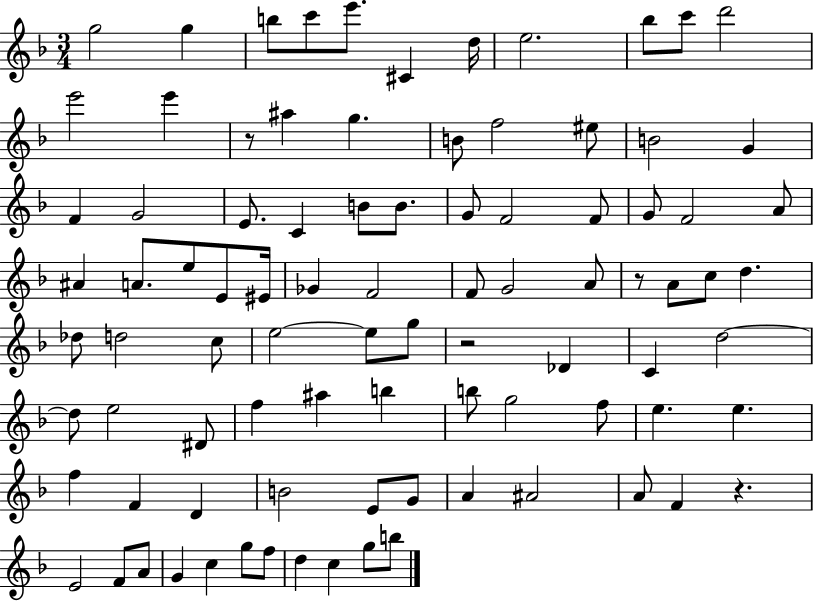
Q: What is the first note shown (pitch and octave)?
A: G5